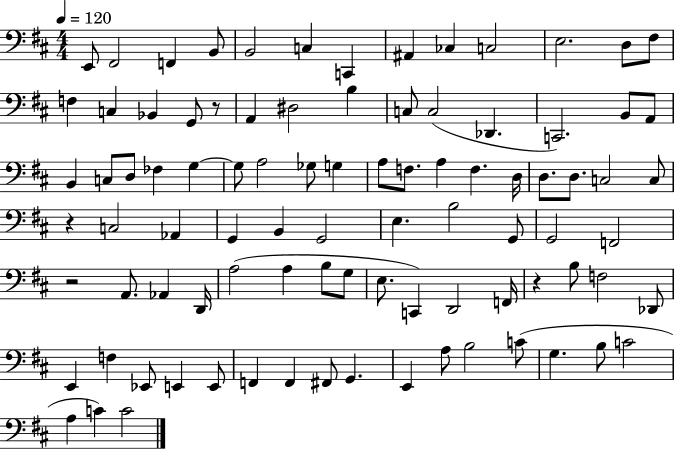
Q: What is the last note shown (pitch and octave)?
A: C4